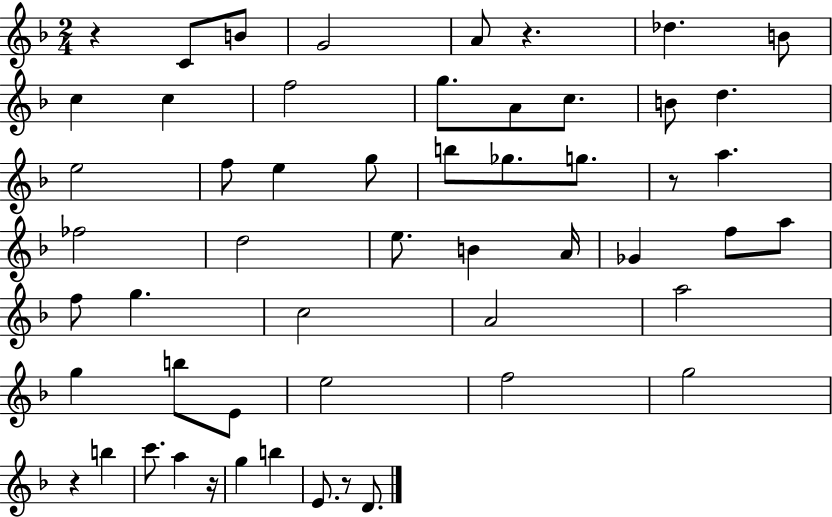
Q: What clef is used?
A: treble